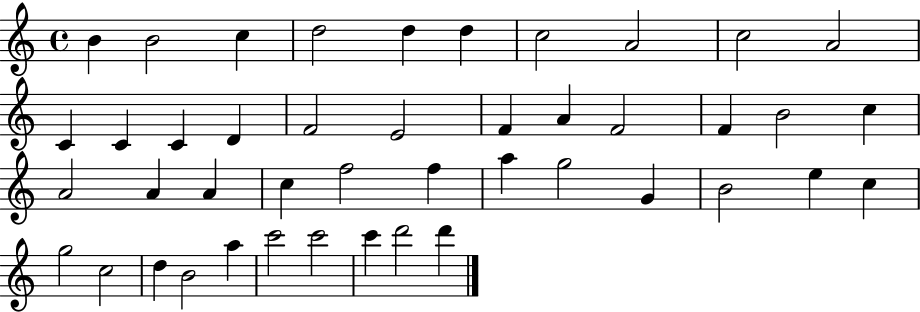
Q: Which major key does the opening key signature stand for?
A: C major